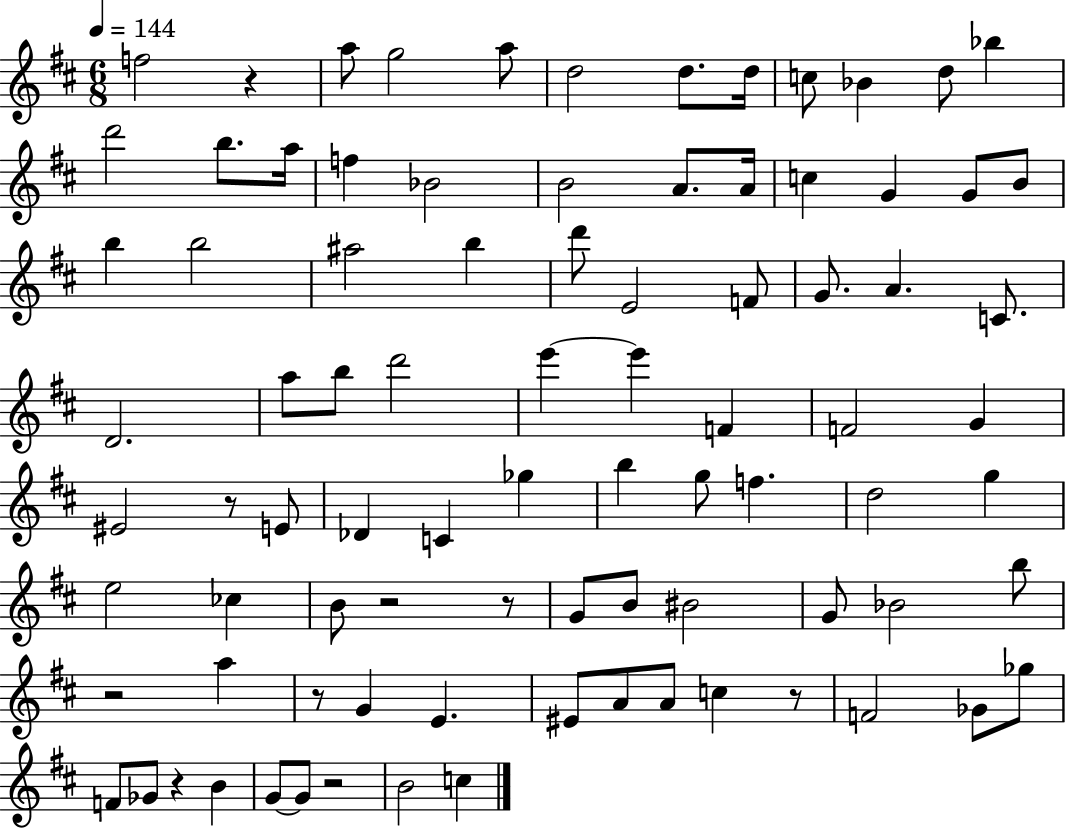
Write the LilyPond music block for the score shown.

{
  \clef treble
  \numericTimeSignature
  \time 6/8
  \key d \major
  \tempo 4 = 144
  f''2 r4 | a''8 g''2 a''8 | d''2 d''8. d''16 | c''8 bes'4 d''8 bes''4 | \break d'''2 b''8. a''16 | f''4 bes'2 | b'2 a'8. a'16 | c''4 g'4 g'8 b'8 | \break b''4 b''2 | ais''2 b''4 | d'''8 e'2 f'8 | g'8. a'4. c'8. | \break d'2. | a''8 b''8 d'''2 | e'''4~ e'''4 f'4 | f'2 g'4 | \break eis'2 r8 e'8 | des'4 c'4 ges''4 | b''4 g''8 f''4. | d''2 g''4 | \break e''2 ces''4 | b'8 r2 r8 | g'8 b'8 bis'2 | g'8 bes'2 b''8 | \break r2 a''4 | r8 g'4 e'4. | eis'8 a'8 a'8 c''4 r8 | f'2 ges'8 ges''8 | \break f'8 ges'8 r4 b'4 | g'8~ g'8 r2 | b'2 c''4 | \bar "|."
}